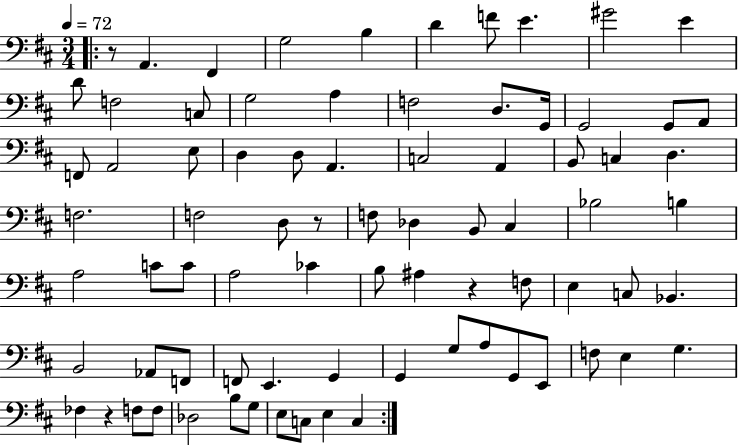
X:1
T:
M:3/4
L:1/8
Q:1/4=72
K:D clef=bass
|: z A,,3 F,,2 | G,4 B,2 | D2 =F E3 | ^G4 E2 |
D =F,4 =C, | G,4 A,2 | =F,4 D,3/2 G,,/2 | G,,4 G,, A,, |
=F,, A,,4 E, | D,2 D, A,,3 | =C,4 A,,2 | B,, =C,2 D,3 |
=F,6 | =F,4 D, z | =F, _D,2 B,, C,2 | _B,4 =B,2 |
A,4 =C =C | A,4 _C2 | B, ^A,2 z2 =F, | E,2 =C, _B,,3 |
B,,4 _A,, =F,, | =F,, E,,3 G,,2 | G,,2 G, A, G,, E,, | =F, E,2 G,3 |
_F,2 z2 =F, =F, | _D,4 B, G, | E, =C, E,2 =C,2 :|